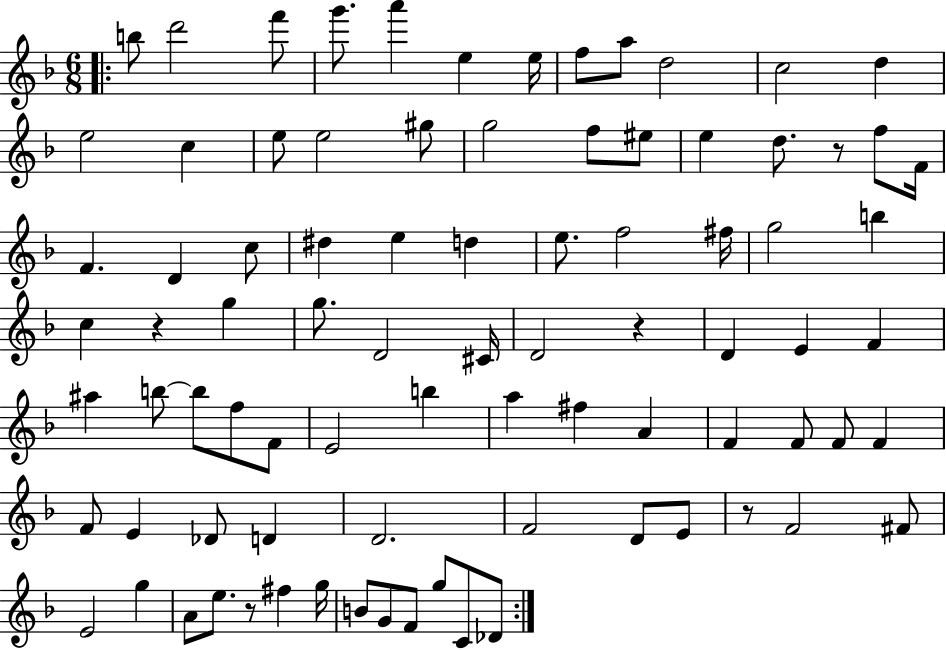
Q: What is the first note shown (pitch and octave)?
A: B5